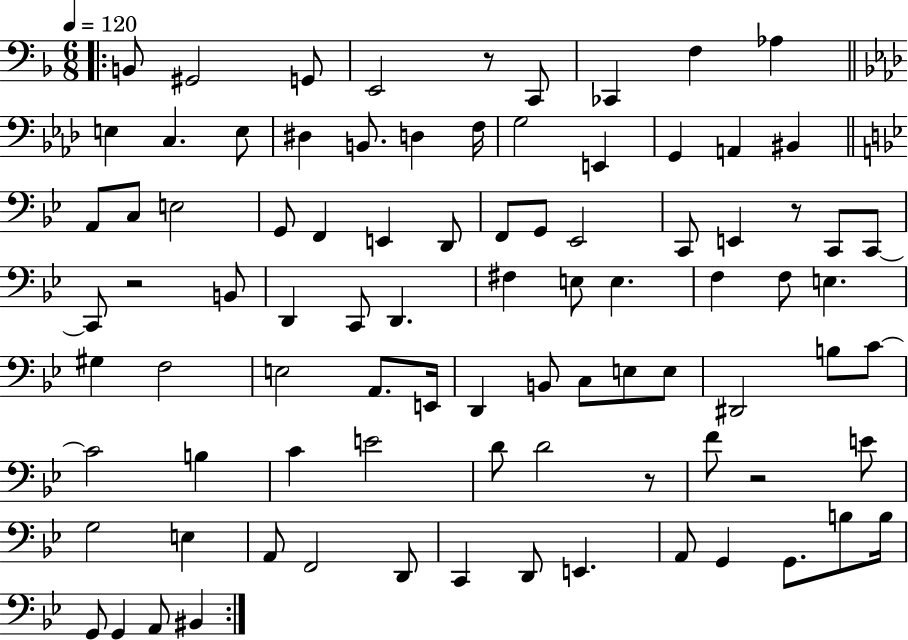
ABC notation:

X:1
T:
M:6/8
L:1/8
Q:1/4=120
K:F clef=bass
|: =B,, ^G,,4 =G,, | E,,4 z C,, | _C,,2 F,2 _A,2 ||
K:Ab clef=bass
=E,2 C,3 =E, | ^D,2 =B,,3/2 =D,2 F,/2 | G,4 =E,,2 | G,,2 =A,,2 ^B,,2 ||
K:Bb clef=bass
A,, C, =E,4 | G,, F,,2 =E,,2 D,, | F,, G,, E,,4 | C,, =E,,2 z C,, C,,- |
C,, z4 =B,, | D,,2 C,, D,,3 | ^F,2 =E, =E,3 | F,2 F, =E,3 |
^G,2 F,4 | =E,4 A,,3/2 =E,,/2 | D,,2 =B,, C, =E, =E, | ^D,,4 =B, C- |
C4 =B,2 | C2 =E4 | D D4 z | F z4 =E |
G,4 =E,2 | A,, F,,4 D,, | C,,2 D,, =E,,3 | A,, G,,2 G,,3/2 =B, =B,/2 |
G,, G,,2 A,, ^B,,2 :|